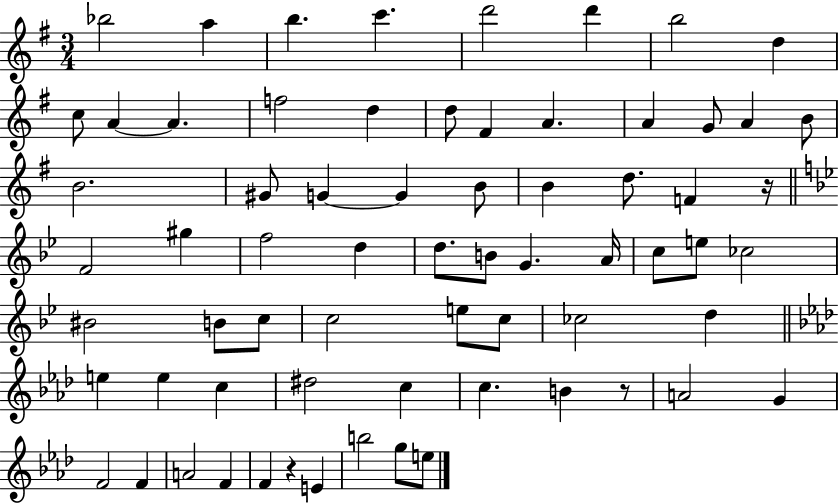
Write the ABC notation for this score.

X:1
T:
M:3/4
L:1/8
K:G
_b4 a2 | b3 c'3 | d'4 d'2 | b4 d2 |
c A2- A3 | =f4 d2 | d F2 A3 | A2 G A2 B |
B6 | ^G =G2- =G2 B | B2 d3/2 =F2 z/2 ||
K:Bb
F4 ^g2 | f4 d2 | d3/2 =B G3 A/2 | c =e _c4 |
^B4 =B c | c4 =e c | _c4 d2 ||
K:Fm
=e2 =e2 c2 | ^d4 c2 | c3 =B2 z | =A4 G2 |
F4 F2 | =A4 F2 | F2 z2 =E2 | =b4 g =e |]